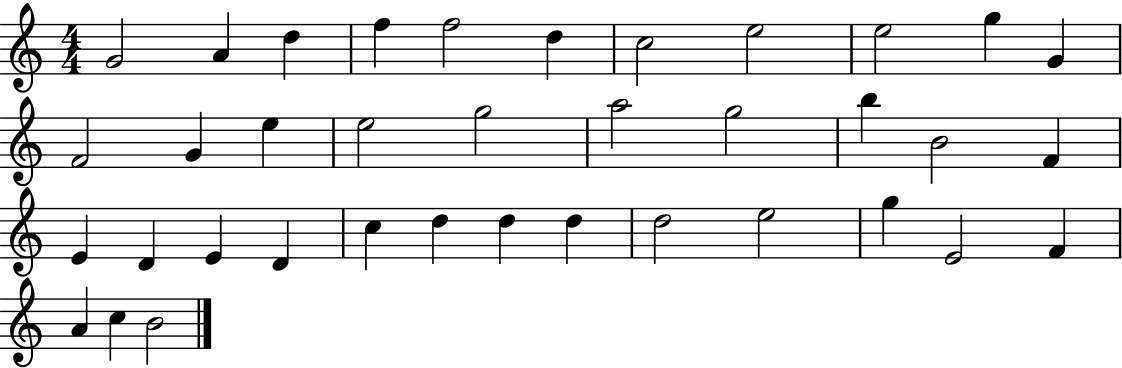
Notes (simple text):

G4/h A4/q D5/q F5/q F5/h D5/q C5/h E5/h E5/h G5/q G4/q F4/h G4/q E5/q E5/h G5/h A5/h G5/h B5/q B4/h F4/q E4/q D4/q E4/q D4/q C5/q D5/q D5/q D5/q D5/h E5/h G5/q E4/h F4/q A4/q C5/q B4/h